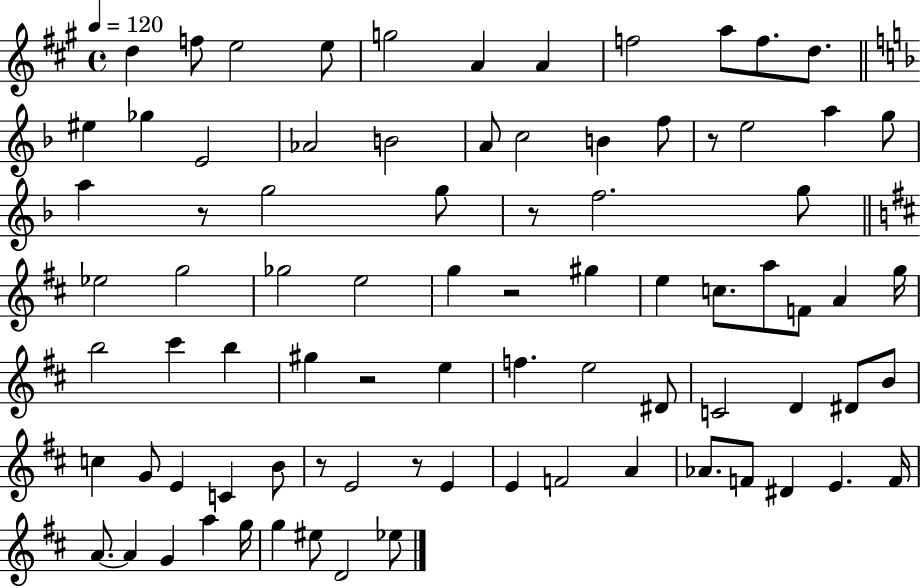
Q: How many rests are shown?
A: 7